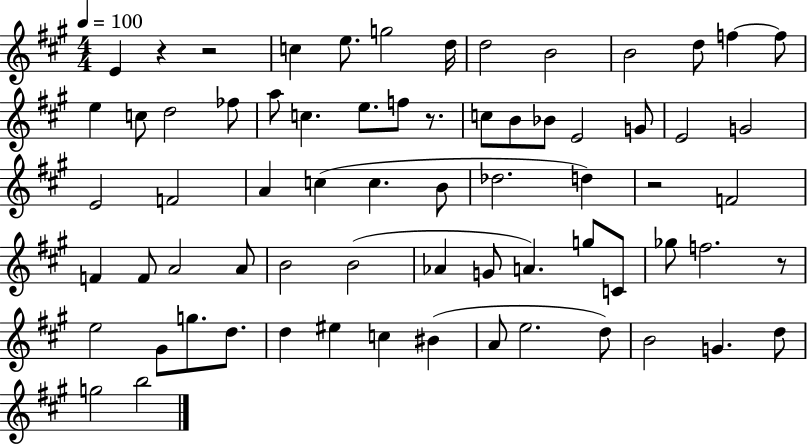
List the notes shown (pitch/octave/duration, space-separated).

E4/q R/q R/h C5/q E5/e. G5/h D5/s D5/h B4/h B4/h D5/e F5/q F5/e E5/q C5/e D5/h Fb5/e A5/e C5/q. E5/e. F5/e R/e. C5/e B4/e Bb4/e E4/h G4/e E4/h G4/h E4/h F4/h A4/q C5/q C5/q. B4/e Db5/h. D5/q R/h F4/h F4/q F4/e A4/h A4/e B4/h B4/h Ab4/q G4/e A4/q. G5/e C4/e Gb5/e F5/h. R/e E5/h G#4/e G5/e. D5/e. D5/q E#5/q C5/q B#4/q A4/e E5/h. D5/e B4/h G4/q. D5/e G5/h B5/h